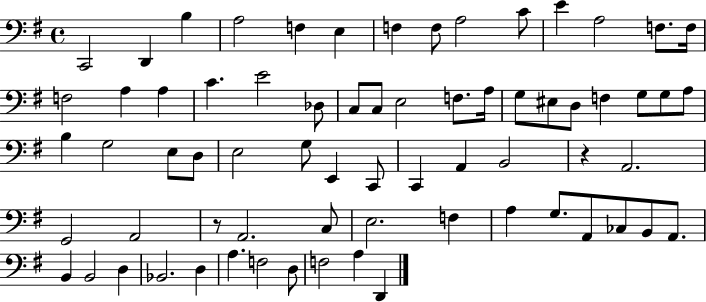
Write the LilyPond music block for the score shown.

{
  \clef bass
  \time 4/4
  \defaultTimeSignature
  \key g \major
  c,2 d,4 b4 | a2 f4 e4 | f4 f8 a2 c'8 | e'4 a2 f8. f16 | \break f2 a4 a4 | c'4. e'2 des8 | c8 c8 e2 f8. a16 | g8 eis8 d8 f4 g8 g8 a8 | \break b4 g2 e8 d8 | e2 g8 e,4 c,8 | c,4 a,4 b,2 | r4 a,2. | \break g,2 a,2 | r8 a,2. c8 | e2. f4 | a4 g8. a,8 ces8 b,8 a,8. | \break b,4 b,2 d4 | bes,2. d4 | a4. f2 d8 | f2 a4 d,4 | \break \bar "|."
}